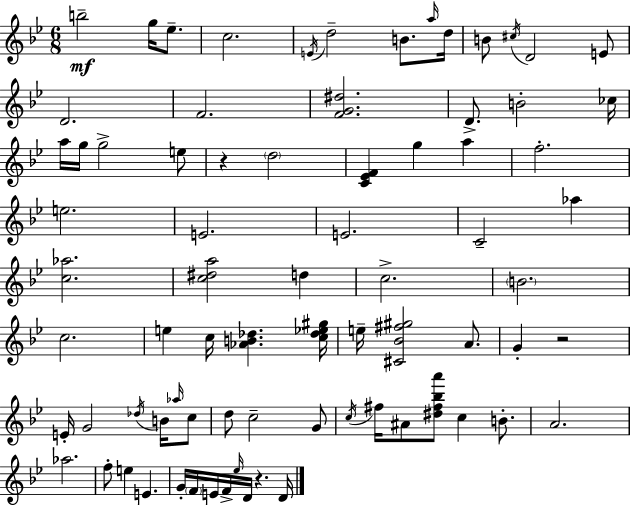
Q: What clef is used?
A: treble